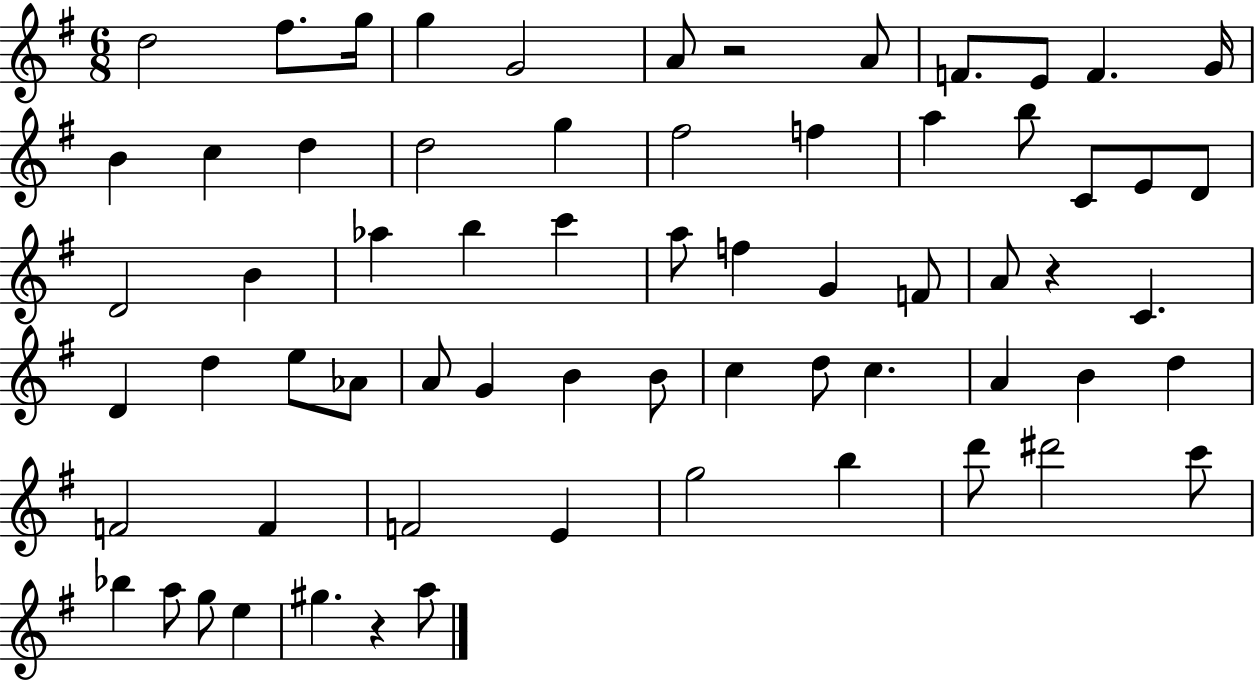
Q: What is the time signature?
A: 6/8